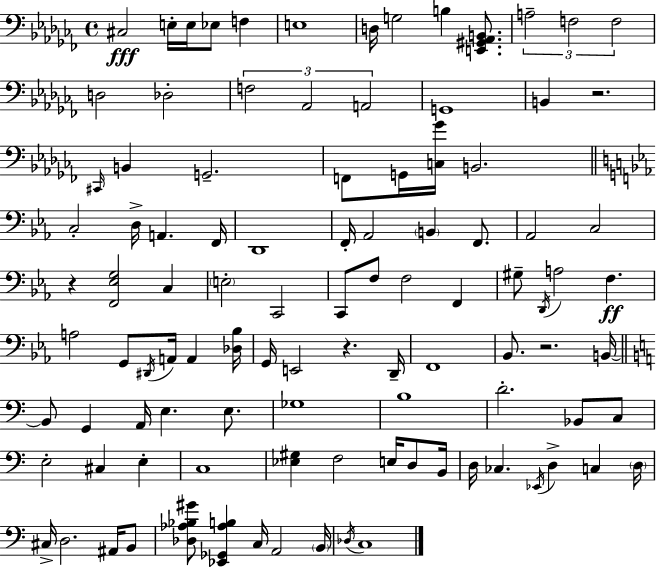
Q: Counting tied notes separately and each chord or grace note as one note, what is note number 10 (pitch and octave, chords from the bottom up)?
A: [E2,G#2,Ab2,B2]